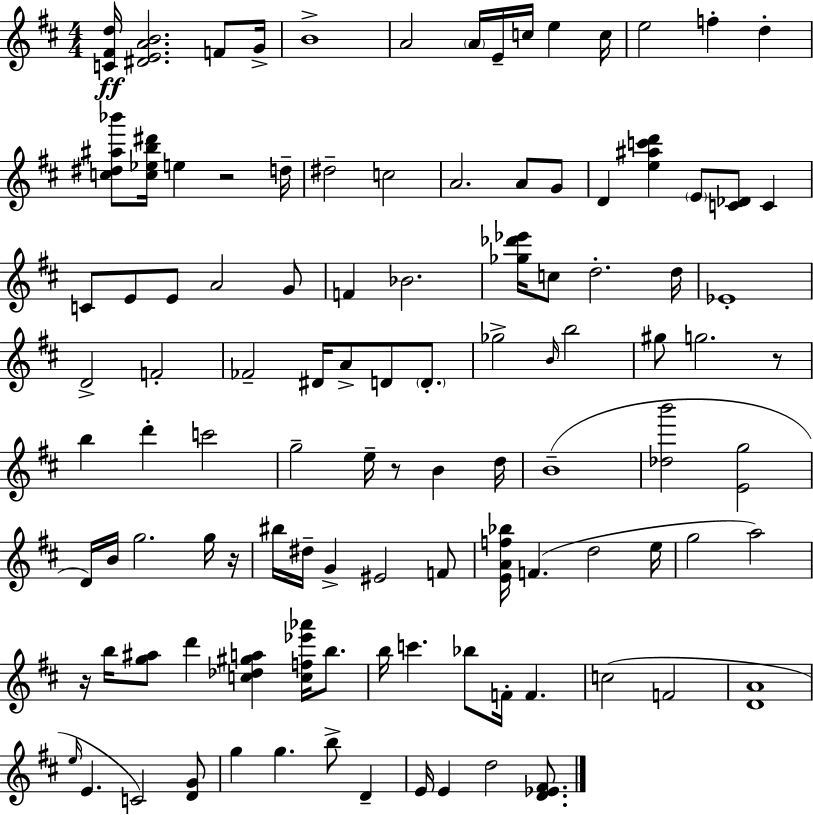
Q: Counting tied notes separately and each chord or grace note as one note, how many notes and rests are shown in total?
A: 108